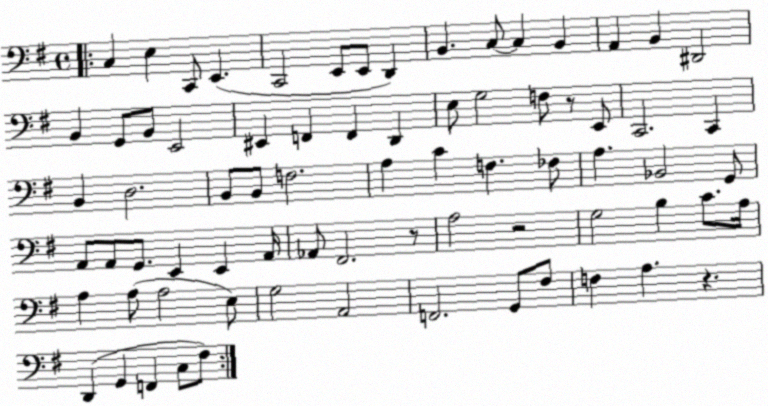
X:1
T:
M:C
L:1/8
K:G clef=bass
|: C,2 E,2 C,, (E,,3 | C,,4 E,, E,, D,,2) | B,,3 C,- C,2 B,,2 | A,,2 B,,2 ^D,,4 |
B,,2 G,, B,, E,,4 | ^E,,2 =F,,2 =F,,2 D,,2 | E, G,4 =F, z E,, | C,,6 C,,2 |
B,,2 D,6 | B,, B,, =F,6 | A,2 C2 =F,3 _F, | A,3 _B,,4 G,, |
A,, A,, G,,3/2 E,,2 E,,2 A,,/2 | _A,, F,,6 z | A,4 z4 | G,4 B,2 C3/2 A,/2 |
A,2 (A, A,4 E,) | G,4 A,,4 | =F,,6 G,, ^F, | =F,2 A,3 z3 |
(D,,2 G,,2 =F,,2 C, ^F,) :|